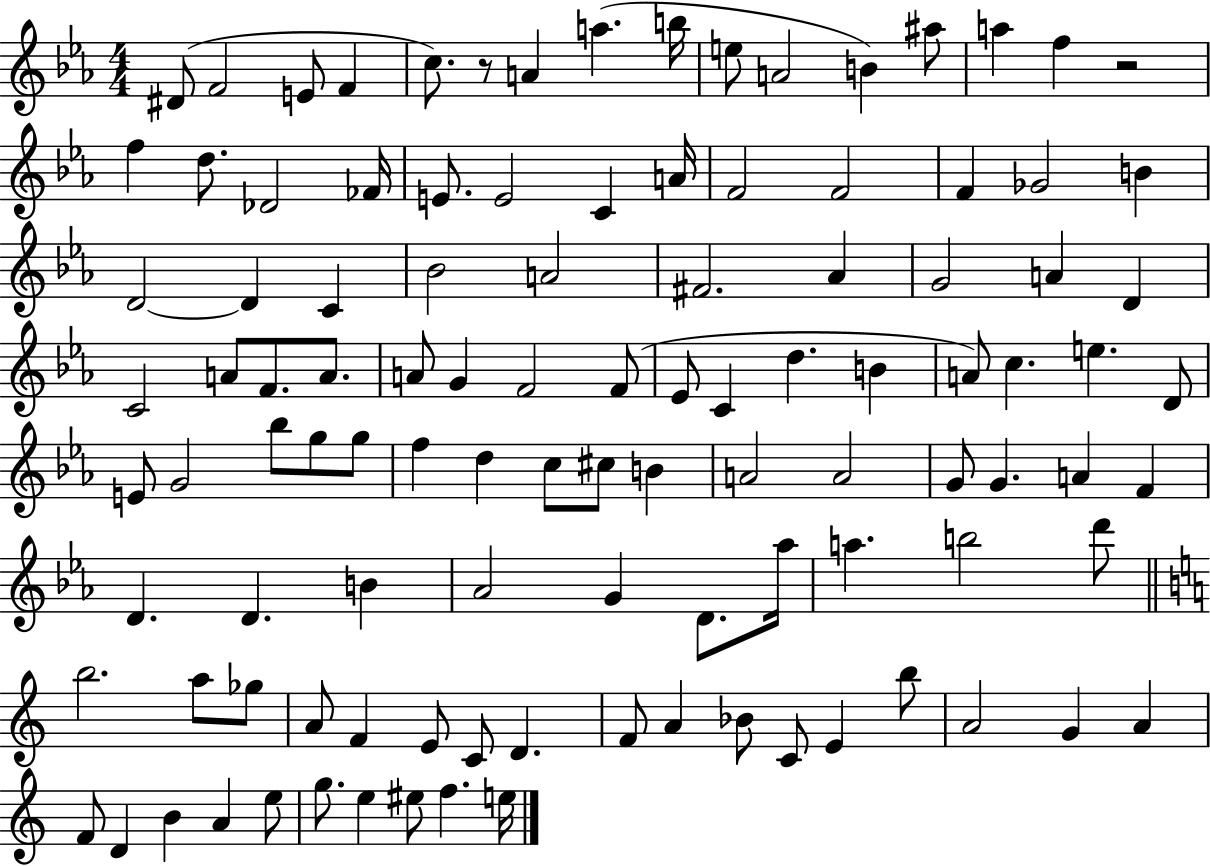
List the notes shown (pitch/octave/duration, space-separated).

D#4/e F4/h E4/e F4/q C5/e. R/e A4/q A5/q. B5/s E5/e A4/h B4/q A#5/e A5/q F5/q R/h F5/q D5/e. Db4/h Fb4/s E4/e. E4/h C4/q A4/s F4/h F4/h F4/q Gb4/h B4/q D4/h D4/q C4/q Bb4/h A4/h F#4/h. Ab4/q G4/h A4/q D4/q C4/h A4/e F4/e. A4/e. A4/e G4/q F4/h F4/e Eb4/e C4/q D5/q. B4/q A4/e C5/q. E5/q. D4/e E4/e G4/h Bb5/e G5/e G5/e F5/q D5/q C5/e C#5/e B4/q A4/h A4/h G4/e G4/q. A4/q F4/q D4/q. D4/q. B4/q Ab4/h G4/q D4/e. Ab5/s A5/q. B5/h D6/e B5/h. A5/e Gb5/e A4/e F4/q E4/e C4/e D4/q. F4/e A4/q Bb4/e C4/e E4/q B5/e A4/h G4/q A4/q F4/e D4/q B4/q A4/q E5/e G5/e. E5/q E#5/e F5/q. E5/s